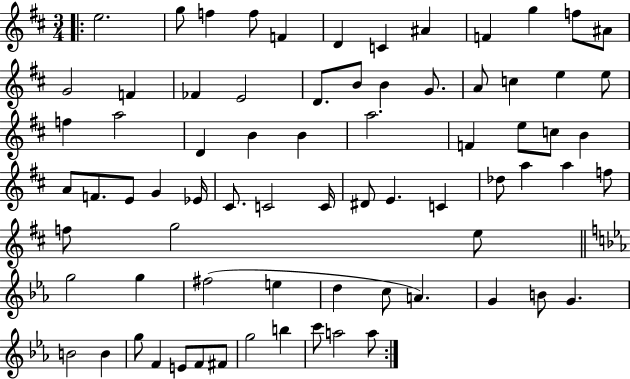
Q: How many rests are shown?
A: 0